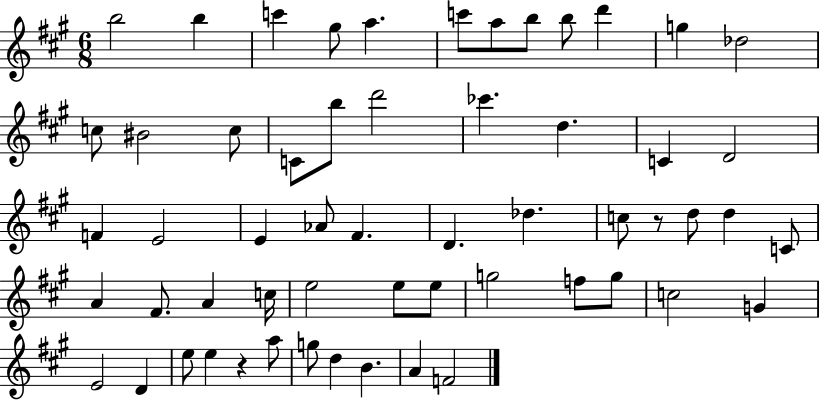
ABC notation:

X:1
T:
M:6/8
L:1/8
K:A
b4 b2 | =c'2 g a3 | =c' a b b d'2 | =g2 _d4 |
=c ^B4 =c | =C b d'4 | _c'3 d3 | =C2 D4 |
=F2 E4 | E2 _A F3 | D3 _d3 | =c z d d2 =C |
A2 F3/2 A2 =c/2 | e4 e e | =g4 =f =g | =c4 =G2 |
E4 D2 | e e2 z2 a | =g d2 B3 | A2 =F4 |]